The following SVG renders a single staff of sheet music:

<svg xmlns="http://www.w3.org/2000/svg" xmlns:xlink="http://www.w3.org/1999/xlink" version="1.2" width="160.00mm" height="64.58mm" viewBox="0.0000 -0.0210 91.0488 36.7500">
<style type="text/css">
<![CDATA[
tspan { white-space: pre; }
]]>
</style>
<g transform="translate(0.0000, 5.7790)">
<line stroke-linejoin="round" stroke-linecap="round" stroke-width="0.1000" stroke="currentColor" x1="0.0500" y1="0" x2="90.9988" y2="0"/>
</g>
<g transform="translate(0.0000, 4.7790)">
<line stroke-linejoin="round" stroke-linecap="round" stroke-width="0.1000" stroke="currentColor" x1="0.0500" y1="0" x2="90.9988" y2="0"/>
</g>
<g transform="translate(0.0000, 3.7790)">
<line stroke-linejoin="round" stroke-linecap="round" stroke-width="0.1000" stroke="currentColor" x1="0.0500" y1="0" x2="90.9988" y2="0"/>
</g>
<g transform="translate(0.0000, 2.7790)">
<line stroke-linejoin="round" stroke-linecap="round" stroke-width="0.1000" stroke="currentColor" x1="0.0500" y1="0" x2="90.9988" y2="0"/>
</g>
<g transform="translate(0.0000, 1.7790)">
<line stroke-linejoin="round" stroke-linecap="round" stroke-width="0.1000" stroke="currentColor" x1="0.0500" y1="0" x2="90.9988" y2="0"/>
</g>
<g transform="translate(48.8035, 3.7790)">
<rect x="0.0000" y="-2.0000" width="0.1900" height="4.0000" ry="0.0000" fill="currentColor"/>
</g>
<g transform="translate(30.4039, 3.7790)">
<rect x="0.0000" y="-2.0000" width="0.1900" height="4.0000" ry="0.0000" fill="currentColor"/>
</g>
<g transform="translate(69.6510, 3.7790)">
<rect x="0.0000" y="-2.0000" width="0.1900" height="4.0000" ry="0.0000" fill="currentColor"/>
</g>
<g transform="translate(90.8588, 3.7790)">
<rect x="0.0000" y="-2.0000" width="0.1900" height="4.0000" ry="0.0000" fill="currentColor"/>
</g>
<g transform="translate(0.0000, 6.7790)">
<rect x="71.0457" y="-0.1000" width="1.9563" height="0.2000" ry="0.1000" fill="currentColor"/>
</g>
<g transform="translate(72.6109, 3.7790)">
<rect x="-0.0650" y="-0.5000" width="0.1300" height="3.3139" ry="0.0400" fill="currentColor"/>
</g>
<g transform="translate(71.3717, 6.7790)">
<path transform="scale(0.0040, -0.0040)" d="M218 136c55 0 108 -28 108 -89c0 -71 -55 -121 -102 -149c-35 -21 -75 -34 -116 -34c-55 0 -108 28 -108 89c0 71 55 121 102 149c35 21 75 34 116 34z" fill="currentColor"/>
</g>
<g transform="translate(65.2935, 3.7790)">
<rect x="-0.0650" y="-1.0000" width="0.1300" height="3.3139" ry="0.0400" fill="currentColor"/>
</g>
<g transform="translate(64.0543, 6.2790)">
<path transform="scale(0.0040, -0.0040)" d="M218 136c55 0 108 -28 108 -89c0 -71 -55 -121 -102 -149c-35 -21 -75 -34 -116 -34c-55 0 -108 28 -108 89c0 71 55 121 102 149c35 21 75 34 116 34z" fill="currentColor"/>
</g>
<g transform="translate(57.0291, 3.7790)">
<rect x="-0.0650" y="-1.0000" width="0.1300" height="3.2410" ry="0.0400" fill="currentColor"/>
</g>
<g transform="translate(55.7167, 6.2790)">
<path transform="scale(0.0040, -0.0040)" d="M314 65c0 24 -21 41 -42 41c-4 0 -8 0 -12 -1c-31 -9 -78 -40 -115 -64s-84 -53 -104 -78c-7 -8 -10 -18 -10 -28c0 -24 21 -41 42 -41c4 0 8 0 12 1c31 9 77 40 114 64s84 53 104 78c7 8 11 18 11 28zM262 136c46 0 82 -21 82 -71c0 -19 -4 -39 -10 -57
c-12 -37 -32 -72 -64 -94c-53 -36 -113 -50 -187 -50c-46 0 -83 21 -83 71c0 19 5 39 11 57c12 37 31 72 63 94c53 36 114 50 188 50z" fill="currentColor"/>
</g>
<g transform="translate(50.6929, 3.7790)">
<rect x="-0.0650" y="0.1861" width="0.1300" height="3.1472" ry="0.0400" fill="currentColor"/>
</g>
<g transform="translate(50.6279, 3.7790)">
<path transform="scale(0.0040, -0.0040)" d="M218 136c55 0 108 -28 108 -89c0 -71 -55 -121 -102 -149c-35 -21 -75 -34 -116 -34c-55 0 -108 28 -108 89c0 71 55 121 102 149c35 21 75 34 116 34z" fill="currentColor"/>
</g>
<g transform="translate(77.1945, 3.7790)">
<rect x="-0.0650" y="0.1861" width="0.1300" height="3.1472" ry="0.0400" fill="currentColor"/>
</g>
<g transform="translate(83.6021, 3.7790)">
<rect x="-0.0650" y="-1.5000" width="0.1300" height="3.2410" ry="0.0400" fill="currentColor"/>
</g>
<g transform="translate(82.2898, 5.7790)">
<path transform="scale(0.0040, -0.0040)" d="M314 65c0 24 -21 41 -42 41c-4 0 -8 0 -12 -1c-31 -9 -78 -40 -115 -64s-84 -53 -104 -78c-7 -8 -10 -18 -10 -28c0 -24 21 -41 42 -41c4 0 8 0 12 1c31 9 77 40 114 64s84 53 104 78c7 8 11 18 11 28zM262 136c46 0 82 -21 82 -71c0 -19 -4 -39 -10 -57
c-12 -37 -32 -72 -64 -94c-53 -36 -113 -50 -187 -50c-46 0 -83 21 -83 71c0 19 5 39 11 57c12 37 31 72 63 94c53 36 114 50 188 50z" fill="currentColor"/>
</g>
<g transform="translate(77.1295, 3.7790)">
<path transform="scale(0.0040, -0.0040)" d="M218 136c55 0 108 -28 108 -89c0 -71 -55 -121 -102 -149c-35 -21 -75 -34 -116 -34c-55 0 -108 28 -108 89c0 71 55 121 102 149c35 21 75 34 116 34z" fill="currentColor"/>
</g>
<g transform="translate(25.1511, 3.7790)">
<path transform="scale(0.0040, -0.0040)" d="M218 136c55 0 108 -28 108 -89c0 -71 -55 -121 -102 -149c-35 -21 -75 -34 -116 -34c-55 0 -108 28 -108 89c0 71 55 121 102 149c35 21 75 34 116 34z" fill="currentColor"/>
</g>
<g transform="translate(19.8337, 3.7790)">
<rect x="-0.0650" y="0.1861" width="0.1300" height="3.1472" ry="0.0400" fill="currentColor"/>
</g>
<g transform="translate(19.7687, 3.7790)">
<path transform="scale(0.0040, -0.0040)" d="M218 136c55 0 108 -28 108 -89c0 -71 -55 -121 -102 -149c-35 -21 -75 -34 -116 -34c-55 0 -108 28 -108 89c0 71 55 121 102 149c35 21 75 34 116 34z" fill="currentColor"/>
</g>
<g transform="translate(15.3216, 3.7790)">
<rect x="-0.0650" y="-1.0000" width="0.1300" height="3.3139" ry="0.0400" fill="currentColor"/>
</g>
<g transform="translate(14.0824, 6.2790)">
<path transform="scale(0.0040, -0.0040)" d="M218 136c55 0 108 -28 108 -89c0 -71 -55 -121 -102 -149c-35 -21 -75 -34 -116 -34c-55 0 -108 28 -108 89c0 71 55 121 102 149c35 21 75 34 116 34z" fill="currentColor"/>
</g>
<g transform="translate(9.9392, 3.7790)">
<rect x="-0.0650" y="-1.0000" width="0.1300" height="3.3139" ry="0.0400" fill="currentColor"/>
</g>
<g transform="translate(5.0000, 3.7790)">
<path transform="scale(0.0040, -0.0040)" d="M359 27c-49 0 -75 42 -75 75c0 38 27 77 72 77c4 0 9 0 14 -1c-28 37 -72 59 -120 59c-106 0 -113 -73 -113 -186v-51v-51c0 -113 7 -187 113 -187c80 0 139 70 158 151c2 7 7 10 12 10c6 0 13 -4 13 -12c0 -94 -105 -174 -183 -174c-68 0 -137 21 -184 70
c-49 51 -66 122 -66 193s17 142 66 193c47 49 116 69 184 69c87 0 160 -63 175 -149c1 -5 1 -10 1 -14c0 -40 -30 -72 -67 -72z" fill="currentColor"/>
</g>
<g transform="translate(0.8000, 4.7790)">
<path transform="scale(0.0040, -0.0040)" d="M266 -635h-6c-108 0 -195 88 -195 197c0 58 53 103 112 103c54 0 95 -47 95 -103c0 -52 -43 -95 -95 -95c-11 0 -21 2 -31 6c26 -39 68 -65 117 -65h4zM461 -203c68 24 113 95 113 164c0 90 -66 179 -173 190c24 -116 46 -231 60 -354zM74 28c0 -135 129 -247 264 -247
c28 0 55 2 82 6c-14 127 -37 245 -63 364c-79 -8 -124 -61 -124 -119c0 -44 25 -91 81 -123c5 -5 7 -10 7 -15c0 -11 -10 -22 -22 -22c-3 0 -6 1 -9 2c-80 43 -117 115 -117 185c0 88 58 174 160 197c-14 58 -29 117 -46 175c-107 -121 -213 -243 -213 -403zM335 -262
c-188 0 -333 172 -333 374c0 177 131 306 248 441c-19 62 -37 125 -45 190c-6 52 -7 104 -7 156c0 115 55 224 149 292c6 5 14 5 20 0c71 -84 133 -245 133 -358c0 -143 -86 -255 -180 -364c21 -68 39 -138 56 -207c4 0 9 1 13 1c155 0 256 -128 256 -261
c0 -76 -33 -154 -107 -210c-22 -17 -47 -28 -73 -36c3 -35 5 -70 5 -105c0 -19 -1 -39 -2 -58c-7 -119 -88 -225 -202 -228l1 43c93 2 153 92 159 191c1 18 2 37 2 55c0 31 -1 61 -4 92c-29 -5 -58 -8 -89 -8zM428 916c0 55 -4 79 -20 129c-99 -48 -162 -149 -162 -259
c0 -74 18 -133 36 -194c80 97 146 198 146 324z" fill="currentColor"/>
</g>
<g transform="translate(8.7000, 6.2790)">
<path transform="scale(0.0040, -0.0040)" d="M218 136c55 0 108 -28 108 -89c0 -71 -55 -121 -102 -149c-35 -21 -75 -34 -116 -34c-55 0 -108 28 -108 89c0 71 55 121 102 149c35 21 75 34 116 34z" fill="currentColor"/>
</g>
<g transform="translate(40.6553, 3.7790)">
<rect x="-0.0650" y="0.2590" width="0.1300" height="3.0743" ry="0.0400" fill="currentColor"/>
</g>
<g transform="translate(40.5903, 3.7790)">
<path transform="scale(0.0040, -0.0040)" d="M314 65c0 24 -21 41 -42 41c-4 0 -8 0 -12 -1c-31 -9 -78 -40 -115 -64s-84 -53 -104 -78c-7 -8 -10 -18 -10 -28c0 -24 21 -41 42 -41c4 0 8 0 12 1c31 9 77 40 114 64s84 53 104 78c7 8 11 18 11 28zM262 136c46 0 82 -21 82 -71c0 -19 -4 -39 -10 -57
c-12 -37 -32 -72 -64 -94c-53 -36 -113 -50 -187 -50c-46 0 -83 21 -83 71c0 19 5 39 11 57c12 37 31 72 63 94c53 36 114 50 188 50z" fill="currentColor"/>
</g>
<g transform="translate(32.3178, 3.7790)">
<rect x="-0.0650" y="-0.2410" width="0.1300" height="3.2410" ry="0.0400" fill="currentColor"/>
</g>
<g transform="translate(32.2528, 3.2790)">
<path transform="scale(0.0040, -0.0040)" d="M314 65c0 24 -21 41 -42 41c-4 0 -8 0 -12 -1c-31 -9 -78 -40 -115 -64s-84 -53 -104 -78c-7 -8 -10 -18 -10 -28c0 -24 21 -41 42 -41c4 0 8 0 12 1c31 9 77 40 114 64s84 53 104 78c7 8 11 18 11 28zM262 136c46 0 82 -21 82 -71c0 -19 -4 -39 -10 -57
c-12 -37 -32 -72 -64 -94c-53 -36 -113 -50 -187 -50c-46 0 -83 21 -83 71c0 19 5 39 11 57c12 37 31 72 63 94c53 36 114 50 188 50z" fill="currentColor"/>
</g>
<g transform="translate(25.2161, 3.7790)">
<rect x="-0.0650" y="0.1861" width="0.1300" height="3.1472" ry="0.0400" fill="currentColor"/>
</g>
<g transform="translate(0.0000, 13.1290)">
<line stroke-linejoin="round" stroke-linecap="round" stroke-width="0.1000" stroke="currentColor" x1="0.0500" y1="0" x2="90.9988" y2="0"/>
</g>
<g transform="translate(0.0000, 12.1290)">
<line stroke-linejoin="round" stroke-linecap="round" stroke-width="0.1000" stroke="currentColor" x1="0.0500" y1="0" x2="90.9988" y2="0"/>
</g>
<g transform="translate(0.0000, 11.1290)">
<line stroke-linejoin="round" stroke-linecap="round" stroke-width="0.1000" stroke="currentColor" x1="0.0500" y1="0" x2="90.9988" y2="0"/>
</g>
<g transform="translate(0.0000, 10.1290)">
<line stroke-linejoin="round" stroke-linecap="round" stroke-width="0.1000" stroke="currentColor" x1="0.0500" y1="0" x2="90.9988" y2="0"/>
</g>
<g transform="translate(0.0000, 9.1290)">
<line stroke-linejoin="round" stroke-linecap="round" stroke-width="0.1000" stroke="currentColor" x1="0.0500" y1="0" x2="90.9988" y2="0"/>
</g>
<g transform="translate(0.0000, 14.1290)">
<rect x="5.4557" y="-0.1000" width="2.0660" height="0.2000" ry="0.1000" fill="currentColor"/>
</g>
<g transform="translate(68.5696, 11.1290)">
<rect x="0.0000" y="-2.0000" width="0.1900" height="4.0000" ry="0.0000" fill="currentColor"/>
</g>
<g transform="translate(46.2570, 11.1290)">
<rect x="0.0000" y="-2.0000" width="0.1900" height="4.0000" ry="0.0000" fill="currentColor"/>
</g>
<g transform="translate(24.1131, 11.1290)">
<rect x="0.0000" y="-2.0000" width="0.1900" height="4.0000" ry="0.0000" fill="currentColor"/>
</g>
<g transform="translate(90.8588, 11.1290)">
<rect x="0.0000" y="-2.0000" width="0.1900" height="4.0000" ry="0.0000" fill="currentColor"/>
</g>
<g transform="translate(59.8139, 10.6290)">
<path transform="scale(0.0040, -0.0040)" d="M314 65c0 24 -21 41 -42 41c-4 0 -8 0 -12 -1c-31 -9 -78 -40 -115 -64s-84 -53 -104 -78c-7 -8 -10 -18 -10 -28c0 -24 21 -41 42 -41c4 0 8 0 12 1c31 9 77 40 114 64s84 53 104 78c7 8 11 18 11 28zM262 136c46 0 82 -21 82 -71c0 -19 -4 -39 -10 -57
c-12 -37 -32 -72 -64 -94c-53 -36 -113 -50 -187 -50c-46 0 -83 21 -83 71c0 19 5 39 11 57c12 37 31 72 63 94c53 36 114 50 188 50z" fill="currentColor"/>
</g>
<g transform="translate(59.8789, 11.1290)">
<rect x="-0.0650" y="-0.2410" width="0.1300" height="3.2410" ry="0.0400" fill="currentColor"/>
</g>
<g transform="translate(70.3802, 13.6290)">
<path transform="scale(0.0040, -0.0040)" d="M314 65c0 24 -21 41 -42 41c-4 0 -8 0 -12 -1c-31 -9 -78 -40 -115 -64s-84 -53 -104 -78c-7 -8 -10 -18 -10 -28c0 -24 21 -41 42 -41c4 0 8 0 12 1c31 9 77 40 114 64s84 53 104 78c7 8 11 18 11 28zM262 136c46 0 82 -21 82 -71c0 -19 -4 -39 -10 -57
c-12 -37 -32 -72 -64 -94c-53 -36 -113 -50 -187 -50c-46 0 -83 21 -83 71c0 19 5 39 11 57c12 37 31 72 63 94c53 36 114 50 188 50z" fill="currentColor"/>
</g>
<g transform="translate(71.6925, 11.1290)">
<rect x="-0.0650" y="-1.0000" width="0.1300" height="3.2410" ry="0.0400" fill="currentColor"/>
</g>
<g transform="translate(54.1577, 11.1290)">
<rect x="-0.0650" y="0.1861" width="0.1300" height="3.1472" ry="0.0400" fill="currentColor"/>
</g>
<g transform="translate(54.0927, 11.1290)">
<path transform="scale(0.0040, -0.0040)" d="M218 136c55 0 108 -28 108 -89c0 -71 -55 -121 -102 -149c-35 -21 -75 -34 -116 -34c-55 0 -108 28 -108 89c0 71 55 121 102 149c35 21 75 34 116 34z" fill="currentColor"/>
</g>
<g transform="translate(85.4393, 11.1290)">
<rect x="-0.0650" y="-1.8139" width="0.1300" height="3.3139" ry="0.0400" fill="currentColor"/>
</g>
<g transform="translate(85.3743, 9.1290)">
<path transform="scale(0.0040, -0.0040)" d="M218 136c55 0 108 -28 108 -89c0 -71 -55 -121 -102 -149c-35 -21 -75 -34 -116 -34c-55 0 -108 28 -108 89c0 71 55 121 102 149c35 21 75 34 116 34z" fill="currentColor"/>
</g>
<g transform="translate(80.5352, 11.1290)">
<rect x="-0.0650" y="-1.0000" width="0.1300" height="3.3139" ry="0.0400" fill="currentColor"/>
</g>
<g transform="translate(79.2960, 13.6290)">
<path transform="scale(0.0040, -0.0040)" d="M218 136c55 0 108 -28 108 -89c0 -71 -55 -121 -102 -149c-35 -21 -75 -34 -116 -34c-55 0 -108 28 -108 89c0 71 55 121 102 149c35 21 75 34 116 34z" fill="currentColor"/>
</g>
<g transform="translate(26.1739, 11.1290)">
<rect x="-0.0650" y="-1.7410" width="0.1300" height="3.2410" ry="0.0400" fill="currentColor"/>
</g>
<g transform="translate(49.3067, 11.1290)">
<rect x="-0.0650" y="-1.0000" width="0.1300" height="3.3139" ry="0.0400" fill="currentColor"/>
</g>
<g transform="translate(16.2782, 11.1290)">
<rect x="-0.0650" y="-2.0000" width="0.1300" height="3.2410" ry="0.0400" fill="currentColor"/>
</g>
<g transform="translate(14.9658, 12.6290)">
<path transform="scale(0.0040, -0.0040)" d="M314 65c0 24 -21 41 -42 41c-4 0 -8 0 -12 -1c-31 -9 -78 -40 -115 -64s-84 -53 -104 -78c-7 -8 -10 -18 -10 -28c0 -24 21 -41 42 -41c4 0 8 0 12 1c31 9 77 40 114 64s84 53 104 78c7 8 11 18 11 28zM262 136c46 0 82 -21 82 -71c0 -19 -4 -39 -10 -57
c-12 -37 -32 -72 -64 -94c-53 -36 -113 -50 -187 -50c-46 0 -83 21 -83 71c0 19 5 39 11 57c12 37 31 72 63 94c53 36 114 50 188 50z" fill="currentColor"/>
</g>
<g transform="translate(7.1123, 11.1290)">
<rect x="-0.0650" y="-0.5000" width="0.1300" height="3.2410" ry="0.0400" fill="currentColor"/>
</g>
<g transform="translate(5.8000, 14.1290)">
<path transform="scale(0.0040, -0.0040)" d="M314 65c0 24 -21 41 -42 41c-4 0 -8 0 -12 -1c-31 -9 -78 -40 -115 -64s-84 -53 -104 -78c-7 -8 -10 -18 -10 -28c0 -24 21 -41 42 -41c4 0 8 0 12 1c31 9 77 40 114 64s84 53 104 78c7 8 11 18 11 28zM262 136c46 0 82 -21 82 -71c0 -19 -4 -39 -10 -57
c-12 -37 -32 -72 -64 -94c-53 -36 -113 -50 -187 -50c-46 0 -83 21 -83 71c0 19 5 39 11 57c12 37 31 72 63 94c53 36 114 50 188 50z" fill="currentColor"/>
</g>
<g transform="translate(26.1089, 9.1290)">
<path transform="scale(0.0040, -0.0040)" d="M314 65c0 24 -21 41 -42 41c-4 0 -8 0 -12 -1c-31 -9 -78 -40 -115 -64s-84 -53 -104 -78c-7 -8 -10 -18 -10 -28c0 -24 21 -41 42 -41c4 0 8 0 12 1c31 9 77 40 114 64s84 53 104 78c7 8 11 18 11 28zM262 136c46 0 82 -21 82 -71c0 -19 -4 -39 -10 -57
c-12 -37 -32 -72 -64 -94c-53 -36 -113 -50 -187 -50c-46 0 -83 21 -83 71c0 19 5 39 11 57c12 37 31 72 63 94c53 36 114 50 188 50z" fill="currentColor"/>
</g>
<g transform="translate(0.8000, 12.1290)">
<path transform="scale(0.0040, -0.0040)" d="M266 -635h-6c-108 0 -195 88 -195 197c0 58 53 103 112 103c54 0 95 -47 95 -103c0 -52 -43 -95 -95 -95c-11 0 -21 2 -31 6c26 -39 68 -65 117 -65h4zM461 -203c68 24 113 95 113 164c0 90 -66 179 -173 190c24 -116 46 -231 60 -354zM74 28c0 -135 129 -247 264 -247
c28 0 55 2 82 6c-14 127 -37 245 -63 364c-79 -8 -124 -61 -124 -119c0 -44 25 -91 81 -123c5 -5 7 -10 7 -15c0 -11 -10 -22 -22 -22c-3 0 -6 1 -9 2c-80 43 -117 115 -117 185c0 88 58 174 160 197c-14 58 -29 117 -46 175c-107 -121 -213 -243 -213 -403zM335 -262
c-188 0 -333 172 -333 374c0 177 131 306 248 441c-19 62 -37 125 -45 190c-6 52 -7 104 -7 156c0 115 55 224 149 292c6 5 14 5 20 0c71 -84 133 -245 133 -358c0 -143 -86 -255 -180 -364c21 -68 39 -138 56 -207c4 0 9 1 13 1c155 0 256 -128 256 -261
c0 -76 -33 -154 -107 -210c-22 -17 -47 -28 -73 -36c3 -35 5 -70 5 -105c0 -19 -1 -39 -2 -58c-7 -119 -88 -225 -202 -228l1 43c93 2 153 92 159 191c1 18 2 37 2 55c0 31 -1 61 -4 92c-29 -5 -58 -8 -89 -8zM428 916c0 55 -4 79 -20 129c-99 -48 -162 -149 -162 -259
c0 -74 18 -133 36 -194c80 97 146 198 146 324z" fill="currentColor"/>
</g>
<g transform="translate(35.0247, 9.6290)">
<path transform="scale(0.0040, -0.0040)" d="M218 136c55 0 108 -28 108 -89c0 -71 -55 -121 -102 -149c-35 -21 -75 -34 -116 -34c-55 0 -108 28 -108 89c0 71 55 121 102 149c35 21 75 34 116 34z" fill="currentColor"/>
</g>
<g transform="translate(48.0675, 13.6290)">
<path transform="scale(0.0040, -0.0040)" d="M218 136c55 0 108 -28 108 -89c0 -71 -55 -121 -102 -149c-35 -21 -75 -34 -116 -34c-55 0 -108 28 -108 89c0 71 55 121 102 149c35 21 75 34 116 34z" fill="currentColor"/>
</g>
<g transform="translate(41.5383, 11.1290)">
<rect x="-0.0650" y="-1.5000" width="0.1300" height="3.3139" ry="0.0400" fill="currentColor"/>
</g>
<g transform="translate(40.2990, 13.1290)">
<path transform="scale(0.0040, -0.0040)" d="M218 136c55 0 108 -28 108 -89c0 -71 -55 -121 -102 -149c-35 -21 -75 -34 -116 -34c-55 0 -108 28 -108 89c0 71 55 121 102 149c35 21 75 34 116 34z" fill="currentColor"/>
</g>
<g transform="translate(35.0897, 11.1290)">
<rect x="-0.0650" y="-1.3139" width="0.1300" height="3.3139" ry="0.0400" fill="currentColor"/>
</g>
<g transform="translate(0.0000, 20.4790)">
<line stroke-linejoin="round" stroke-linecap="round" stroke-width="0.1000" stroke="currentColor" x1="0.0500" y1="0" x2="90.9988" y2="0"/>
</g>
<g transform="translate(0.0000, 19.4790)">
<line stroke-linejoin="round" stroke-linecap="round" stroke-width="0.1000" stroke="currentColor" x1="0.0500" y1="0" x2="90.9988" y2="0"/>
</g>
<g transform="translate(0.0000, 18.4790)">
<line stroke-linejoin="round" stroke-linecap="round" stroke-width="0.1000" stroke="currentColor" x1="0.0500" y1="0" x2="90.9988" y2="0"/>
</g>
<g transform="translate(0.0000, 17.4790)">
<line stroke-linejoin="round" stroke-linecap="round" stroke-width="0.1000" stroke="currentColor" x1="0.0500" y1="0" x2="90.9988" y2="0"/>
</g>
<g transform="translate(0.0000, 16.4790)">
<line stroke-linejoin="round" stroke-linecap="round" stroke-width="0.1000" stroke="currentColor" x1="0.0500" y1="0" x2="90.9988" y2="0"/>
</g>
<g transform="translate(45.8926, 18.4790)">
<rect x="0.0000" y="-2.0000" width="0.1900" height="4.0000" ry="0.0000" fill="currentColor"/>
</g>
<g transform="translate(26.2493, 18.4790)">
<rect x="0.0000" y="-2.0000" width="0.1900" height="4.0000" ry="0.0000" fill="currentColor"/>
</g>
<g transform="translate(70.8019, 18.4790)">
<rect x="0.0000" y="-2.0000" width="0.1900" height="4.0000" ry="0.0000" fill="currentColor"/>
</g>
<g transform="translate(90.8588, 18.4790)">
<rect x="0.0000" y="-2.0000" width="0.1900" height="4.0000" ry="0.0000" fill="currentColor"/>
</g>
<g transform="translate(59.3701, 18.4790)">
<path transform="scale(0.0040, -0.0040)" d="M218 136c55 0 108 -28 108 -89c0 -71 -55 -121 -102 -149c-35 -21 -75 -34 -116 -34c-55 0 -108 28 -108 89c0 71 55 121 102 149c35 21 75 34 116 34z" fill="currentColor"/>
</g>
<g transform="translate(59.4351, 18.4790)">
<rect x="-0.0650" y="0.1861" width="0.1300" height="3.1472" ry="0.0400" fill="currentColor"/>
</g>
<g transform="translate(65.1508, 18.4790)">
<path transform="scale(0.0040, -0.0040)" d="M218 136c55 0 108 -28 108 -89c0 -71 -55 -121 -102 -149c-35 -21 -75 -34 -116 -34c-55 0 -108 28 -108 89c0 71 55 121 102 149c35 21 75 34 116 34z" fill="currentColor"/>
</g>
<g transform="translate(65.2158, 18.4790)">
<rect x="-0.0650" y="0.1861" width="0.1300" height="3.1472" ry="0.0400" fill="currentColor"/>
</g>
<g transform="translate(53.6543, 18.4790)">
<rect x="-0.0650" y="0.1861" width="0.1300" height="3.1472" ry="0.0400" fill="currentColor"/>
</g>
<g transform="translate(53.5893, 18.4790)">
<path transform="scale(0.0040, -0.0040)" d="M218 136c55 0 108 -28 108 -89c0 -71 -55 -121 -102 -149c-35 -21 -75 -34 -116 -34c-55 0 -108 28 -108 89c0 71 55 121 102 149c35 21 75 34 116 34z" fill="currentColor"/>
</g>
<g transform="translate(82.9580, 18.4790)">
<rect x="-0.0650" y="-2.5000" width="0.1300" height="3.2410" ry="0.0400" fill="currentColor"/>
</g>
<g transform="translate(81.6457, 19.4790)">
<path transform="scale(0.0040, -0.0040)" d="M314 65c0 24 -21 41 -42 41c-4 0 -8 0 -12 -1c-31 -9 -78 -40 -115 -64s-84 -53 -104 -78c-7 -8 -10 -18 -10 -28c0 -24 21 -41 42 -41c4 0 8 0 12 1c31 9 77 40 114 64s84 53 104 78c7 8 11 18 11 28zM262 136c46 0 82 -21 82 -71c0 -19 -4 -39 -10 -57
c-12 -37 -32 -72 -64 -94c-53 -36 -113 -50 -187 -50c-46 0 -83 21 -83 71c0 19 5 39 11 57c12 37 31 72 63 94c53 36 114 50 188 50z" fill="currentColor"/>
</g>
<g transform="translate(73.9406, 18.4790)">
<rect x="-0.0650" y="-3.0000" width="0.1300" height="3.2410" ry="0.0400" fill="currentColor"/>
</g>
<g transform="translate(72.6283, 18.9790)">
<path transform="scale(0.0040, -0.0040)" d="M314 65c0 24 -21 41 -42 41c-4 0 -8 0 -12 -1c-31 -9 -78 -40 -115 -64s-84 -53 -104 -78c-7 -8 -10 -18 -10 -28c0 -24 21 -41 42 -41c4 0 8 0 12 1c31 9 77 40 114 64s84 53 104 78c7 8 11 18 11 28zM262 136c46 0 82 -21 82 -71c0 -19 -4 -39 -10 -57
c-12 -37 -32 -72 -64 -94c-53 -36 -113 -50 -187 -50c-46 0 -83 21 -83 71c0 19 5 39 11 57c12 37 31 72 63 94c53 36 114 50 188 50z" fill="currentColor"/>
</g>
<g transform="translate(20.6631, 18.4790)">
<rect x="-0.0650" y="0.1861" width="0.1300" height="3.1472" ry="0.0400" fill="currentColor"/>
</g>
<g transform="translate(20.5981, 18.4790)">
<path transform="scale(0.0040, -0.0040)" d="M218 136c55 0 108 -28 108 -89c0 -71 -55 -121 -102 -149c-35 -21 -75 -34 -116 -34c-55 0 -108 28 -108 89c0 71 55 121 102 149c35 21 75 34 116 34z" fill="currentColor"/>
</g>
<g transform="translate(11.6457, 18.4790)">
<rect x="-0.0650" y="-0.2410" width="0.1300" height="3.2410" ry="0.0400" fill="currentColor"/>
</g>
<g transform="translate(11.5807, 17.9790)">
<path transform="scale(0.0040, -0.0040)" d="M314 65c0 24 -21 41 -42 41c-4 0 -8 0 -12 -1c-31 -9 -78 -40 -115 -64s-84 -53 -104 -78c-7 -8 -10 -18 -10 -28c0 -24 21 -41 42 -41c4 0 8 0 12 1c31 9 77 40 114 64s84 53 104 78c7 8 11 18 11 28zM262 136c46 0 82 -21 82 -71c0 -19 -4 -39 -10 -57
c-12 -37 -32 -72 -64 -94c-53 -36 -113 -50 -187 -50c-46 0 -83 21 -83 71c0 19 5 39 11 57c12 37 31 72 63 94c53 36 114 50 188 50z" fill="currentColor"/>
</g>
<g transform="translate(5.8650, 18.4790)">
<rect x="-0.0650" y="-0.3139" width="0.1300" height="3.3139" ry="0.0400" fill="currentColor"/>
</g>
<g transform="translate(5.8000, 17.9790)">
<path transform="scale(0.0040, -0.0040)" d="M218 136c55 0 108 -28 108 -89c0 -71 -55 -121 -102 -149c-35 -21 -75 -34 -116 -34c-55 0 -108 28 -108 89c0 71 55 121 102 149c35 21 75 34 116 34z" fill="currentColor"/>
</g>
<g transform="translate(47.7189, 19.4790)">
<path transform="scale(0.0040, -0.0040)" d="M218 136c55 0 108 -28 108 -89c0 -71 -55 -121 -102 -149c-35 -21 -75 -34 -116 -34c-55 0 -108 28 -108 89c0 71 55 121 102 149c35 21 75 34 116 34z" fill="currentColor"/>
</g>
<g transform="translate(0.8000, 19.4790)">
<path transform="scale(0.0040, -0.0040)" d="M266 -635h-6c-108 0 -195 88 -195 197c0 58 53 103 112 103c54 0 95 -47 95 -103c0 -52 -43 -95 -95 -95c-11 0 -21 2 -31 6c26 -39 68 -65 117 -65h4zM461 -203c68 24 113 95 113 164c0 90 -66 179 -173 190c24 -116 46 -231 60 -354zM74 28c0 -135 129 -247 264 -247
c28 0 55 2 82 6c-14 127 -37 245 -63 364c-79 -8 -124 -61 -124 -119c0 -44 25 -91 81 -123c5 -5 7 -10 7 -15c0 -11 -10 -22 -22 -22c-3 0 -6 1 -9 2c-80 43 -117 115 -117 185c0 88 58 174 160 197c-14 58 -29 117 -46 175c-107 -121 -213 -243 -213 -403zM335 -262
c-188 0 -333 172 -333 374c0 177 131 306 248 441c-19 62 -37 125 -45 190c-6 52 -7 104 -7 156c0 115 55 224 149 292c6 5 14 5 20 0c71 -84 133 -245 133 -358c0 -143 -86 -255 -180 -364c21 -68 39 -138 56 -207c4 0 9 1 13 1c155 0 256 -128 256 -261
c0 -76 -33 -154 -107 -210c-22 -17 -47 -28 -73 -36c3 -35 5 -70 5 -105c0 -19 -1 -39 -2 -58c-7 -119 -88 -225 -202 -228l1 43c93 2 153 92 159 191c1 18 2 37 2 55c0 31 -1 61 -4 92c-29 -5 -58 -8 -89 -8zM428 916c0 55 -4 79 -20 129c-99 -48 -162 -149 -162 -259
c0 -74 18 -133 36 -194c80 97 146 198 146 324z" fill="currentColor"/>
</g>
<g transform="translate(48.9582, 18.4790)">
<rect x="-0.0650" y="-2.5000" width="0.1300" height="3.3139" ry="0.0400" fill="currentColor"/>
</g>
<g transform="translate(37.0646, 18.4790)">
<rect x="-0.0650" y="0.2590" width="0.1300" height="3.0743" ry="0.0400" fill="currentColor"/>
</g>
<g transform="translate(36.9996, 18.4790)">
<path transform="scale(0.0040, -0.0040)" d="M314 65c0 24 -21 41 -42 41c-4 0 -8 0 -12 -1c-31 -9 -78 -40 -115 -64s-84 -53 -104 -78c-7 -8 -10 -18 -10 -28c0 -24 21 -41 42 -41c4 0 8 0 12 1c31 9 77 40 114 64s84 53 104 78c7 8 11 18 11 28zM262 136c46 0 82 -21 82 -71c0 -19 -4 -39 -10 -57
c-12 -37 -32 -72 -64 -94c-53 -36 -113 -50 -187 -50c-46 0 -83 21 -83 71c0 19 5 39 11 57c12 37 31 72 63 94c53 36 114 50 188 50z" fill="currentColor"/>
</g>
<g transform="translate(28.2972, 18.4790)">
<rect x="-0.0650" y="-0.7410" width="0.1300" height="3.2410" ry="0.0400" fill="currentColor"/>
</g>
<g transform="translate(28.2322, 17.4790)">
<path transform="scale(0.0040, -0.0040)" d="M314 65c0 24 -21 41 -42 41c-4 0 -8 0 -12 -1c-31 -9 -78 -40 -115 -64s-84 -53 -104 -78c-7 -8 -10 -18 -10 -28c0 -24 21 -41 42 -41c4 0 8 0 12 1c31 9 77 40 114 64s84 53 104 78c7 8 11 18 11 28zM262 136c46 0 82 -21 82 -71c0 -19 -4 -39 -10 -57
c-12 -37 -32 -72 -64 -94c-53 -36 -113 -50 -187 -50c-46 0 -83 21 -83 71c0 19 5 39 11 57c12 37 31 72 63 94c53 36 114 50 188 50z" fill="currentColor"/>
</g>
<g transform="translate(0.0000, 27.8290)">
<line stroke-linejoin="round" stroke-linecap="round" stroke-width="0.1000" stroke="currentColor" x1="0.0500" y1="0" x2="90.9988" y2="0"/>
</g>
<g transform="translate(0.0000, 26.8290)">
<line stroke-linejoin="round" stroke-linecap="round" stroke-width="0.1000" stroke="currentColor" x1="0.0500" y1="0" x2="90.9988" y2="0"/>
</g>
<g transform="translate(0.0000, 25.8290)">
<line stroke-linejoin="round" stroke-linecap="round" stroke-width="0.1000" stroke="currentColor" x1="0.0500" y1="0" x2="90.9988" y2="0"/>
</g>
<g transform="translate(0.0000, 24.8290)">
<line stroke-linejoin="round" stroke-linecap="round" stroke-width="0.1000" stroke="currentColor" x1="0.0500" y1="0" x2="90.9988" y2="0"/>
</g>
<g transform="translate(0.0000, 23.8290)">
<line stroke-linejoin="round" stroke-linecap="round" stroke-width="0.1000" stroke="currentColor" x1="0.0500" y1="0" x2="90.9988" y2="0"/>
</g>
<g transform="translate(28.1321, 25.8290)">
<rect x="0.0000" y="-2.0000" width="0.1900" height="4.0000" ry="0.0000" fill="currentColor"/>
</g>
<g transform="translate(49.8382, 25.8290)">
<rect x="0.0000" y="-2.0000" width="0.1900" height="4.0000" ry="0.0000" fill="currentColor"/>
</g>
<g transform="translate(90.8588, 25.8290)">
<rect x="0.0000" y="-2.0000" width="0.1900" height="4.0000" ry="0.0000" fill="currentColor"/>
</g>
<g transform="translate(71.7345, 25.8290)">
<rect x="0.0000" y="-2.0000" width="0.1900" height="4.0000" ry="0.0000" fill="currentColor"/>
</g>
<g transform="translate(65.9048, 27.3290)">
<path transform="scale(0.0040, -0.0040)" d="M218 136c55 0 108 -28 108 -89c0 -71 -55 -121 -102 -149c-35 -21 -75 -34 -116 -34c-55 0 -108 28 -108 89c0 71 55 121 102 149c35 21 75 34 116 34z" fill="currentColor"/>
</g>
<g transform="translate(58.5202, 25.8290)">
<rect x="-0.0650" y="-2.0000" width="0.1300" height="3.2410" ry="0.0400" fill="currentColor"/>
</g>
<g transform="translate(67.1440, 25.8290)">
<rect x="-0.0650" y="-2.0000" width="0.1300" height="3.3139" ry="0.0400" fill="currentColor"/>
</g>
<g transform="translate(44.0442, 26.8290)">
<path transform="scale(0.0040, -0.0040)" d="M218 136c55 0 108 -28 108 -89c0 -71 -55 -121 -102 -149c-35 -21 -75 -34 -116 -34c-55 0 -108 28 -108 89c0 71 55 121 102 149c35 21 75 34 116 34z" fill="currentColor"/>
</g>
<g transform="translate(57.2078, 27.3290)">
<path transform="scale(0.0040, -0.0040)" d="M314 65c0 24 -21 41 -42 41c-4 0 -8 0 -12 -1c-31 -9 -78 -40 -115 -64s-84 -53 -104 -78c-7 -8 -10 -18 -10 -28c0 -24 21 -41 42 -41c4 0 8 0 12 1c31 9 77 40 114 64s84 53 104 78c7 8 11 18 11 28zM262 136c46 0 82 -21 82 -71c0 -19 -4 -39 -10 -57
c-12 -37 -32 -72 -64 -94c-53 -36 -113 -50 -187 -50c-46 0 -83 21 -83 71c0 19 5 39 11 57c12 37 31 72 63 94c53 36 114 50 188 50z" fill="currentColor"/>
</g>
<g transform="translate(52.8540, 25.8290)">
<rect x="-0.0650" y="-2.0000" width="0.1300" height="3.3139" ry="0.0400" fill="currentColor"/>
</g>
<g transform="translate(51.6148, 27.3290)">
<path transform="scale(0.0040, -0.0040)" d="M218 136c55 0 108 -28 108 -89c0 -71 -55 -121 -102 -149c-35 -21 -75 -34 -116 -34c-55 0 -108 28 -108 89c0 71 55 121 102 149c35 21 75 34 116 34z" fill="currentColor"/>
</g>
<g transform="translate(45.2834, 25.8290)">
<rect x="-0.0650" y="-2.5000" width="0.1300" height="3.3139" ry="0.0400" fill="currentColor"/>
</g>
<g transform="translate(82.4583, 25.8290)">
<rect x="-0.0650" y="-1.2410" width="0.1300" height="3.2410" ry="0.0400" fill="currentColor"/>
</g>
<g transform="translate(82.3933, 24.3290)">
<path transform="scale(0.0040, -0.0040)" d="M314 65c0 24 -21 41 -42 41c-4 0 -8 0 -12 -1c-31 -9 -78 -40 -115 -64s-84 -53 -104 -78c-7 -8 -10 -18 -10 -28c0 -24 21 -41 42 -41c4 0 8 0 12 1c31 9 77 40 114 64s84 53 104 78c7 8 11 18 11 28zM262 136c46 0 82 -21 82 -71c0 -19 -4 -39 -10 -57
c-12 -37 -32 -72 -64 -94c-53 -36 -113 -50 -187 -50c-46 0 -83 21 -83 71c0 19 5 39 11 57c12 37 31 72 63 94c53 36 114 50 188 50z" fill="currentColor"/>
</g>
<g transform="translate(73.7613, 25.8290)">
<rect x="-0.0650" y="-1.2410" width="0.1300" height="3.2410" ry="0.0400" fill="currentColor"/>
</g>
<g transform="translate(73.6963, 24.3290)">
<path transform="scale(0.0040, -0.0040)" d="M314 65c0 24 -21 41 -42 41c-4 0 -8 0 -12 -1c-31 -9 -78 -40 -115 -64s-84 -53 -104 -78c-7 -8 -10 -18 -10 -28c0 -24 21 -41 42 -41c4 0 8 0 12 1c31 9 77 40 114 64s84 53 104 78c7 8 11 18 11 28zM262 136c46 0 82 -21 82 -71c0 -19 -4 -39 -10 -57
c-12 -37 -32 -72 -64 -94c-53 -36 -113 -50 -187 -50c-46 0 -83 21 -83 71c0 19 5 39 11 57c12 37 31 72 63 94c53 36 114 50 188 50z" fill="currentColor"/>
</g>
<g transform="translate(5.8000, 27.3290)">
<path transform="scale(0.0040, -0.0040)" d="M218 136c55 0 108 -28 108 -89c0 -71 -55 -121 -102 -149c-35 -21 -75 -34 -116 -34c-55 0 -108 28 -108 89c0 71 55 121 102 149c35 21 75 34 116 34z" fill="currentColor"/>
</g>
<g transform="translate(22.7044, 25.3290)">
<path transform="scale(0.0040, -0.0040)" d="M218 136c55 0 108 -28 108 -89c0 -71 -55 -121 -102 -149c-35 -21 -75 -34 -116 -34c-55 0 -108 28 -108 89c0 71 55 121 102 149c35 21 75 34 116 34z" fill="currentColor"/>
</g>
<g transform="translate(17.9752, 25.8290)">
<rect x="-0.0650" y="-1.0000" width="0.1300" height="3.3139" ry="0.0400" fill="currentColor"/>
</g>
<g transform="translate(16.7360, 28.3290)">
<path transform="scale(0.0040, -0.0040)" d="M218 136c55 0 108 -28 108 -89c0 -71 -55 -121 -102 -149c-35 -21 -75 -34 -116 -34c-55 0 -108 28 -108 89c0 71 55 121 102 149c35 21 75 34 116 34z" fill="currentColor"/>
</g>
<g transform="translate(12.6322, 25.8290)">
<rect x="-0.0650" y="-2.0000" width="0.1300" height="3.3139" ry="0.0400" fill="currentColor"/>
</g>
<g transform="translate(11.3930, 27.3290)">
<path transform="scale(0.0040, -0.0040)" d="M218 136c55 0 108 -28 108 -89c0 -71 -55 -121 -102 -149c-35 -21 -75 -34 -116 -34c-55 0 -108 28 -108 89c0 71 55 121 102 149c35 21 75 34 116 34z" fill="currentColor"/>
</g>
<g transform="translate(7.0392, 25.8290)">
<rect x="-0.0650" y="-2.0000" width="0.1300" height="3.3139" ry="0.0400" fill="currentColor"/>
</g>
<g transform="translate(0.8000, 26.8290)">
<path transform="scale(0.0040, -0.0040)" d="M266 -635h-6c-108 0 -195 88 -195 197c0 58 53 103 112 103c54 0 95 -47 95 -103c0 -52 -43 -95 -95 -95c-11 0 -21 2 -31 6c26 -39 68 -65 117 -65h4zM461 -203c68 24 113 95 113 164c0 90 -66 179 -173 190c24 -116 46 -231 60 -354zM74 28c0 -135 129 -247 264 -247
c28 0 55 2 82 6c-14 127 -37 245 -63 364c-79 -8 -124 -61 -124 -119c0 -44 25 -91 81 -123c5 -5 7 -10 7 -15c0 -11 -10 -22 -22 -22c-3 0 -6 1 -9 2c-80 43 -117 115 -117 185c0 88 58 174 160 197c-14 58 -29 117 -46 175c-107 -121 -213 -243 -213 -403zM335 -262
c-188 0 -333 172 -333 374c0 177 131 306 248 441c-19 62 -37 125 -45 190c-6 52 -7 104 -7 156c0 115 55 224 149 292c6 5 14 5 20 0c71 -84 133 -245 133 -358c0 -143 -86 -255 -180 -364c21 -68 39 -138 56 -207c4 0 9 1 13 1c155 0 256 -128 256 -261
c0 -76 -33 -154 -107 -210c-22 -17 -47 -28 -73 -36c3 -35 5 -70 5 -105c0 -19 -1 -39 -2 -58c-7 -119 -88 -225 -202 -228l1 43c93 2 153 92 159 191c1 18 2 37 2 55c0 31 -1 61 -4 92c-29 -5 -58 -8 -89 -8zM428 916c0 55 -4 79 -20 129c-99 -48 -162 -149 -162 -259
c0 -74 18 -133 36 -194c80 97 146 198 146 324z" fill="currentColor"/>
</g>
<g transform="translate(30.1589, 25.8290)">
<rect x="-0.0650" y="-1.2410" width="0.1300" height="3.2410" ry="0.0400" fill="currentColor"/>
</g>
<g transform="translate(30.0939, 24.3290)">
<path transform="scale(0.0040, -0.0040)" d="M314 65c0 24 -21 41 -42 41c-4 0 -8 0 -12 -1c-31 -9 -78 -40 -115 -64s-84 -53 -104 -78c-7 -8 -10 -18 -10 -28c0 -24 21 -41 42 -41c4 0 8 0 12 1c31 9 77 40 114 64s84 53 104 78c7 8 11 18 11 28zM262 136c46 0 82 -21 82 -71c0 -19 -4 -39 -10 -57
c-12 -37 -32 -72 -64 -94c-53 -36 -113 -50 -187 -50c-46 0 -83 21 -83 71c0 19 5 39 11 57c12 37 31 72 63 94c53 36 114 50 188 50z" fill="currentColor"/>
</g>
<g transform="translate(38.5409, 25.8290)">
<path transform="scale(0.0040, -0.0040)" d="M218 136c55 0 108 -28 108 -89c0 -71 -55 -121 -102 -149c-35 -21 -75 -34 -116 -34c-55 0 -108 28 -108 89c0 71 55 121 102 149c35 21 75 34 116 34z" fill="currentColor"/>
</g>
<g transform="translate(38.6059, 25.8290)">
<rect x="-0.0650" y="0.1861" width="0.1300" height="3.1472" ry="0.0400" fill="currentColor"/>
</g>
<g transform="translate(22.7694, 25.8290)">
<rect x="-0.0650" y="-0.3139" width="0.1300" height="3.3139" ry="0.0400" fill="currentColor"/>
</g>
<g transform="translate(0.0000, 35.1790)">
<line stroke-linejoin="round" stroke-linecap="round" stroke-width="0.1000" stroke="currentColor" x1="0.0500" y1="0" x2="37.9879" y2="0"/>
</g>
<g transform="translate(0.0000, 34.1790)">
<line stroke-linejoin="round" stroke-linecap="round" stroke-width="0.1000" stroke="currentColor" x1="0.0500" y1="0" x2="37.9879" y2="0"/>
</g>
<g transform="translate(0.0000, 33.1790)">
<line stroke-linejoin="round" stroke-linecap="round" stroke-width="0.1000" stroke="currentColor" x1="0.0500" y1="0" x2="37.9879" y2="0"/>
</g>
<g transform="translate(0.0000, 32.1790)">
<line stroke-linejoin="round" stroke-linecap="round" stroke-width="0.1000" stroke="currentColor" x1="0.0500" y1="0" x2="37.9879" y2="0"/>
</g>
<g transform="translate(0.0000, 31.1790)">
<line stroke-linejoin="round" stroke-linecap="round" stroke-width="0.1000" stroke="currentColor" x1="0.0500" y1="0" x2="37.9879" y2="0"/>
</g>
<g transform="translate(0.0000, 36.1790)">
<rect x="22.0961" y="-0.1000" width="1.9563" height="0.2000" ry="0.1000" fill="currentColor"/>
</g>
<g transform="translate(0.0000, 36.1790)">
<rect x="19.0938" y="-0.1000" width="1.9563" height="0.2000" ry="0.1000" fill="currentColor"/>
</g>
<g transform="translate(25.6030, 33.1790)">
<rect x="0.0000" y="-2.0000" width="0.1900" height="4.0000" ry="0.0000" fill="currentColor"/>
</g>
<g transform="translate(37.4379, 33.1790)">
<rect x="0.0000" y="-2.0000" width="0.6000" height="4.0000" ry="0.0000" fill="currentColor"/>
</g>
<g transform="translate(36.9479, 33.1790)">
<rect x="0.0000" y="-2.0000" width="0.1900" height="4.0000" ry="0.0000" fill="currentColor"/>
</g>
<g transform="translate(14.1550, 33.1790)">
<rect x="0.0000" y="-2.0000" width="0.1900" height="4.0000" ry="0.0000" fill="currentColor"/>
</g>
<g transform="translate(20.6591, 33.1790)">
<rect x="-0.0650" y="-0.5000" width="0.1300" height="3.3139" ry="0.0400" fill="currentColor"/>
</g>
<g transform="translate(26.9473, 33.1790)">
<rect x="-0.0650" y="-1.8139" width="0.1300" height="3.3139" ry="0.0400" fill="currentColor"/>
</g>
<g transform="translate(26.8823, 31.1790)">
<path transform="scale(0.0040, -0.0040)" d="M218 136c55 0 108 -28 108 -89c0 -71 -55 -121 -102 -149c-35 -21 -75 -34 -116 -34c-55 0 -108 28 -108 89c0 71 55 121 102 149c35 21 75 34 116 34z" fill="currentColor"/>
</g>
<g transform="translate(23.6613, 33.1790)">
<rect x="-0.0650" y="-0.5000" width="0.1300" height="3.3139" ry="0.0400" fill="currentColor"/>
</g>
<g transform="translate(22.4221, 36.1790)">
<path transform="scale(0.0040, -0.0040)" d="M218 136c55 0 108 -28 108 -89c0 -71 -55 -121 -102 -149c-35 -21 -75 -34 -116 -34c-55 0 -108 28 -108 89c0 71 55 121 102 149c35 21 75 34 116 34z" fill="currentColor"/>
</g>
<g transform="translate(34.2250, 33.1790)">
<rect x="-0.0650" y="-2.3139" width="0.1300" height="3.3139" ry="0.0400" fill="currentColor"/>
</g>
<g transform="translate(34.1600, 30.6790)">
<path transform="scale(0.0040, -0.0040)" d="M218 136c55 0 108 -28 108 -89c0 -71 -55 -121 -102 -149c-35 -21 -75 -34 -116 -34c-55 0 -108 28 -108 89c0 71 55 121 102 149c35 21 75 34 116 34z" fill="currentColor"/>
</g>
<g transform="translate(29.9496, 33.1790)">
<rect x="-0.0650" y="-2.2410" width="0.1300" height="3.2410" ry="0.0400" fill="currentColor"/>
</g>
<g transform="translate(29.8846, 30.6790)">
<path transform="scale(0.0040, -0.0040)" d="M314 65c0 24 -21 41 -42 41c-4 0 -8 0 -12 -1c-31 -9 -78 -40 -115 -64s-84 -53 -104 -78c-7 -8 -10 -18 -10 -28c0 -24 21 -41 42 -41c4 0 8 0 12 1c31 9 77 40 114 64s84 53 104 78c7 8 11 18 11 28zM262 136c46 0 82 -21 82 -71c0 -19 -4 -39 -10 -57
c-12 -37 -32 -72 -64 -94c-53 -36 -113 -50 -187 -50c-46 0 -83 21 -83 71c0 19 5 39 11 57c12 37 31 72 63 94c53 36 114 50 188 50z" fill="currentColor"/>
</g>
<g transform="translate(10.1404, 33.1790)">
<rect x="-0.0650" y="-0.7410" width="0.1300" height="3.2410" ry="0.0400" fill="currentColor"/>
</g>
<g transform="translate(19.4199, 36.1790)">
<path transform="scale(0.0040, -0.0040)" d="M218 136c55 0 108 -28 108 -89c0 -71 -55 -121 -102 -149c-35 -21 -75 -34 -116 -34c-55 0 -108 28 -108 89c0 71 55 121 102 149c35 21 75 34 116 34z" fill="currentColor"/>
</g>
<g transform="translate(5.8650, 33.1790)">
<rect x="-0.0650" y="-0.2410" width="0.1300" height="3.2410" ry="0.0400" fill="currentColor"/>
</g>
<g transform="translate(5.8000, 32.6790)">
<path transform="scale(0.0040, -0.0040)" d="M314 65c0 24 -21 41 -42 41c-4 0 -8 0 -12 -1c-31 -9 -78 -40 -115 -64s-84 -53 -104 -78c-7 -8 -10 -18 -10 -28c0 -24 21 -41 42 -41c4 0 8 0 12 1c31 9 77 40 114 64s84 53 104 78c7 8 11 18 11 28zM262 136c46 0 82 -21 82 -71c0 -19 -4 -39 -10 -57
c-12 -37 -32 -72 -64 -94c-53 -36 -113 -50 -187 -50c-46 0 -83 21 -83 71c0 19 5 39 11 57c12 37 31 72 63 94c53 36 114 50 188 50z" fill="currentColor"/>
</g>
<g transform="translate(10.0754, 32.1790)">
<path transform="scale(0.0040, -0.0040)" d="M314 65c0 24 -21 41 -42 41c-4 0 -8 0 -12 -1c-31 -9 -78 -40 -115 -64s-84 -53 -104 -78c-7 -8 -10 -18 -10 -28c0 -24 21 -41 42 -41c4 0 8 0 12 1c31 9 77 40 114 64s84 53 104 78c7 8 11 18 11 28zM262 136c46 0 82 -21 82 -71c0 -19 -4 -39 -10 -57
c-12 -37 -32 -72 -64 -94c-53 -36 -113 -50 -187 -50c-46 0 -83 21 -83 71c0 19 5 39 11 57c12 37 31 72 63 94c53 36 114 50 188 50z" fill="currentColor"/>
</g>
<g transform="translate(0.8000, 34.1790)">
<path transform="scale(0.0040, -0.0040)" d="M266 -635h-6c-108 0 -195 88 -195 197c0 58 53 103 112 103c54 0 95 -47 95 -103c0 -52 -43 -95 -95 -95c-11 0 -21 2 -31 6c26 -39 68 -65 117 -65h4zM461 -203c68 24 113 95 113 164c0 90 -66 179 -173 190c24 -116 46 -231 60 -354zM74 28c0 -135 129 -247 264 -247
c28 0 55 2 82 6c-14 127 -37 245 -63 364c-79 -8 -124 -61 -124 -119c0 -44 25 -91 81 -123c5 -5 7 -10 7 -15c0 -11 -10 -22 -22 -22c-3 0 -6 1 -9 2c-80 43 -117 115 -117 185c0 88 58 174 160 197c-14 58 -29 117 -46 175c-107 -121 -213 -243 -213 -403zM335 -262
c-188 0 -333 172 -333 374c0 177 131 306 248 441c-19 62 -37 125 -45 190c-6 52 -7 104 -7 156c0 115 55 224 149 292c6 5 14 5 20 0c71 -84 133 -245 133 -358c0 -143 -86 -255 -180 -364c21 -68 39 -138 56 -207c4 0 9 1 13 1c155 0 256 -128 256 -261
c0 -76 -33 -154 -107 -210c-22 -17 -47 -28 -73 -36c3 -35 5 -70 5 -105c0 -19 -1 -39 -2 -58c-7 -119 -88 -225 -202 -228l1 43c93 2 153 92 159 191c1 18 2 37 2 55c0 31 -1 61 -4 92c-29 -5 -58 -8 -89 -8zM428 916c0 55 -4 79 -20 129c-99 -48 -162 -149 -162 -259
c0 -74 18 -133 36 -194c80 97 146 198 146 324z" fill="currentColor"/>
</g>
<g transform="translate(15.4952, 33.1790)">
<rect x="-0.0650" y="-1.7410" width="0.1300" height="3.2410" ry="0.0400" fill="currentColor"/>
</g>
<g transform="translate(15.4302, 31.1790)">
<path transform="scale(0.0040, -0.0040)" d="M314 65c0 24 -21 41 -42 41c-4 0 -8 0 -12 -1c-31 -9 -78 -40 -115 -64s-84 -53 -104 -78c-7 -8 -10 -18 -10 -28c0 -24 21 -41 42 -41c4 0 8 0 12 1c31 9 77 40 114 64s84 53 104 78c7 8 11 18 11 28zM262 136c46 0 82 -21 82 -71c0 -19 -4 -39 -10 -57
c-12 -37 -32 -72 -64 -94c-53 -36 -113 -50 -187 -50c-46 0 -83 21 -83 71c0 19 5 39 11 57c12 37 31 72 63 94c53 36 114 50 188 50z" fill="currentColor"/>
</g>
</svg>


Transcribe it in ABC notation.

X:1
T:
M:C
L:1/8
K:C
D2 D2 B2 B2 | c4 B4 | B2 D4 D2 | C2 B2 E4 |
C4 F4 | f4 e2 E2 | D2 B2 c4 | D4 D2 f2 |
c2 c4 B2 | d4 B4 | G2 B2 B2 B2 | A4 G4 |
F2 F2 D2 c2 | e4 B2 G2 | F2 F4 F2 | e4 e4 |
c4 d4 | f4 C2 C2 | f2 g4 g2 |]